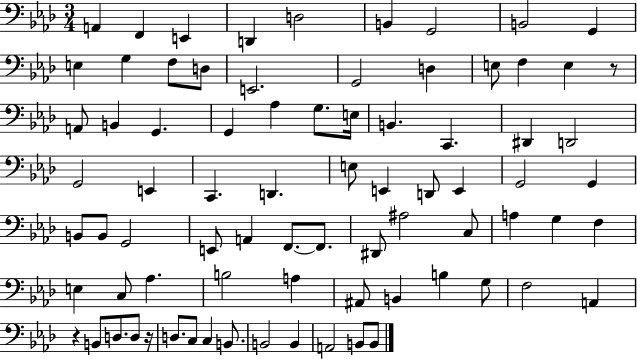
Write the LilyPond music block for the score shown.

{
  \clef bass
  \numericTimeSignature
  \time 3/4
  \key aes \major
  a,4 f,4 e,4 | d,4 d2 | b,4 g,2 | b,2 g,4 | \break e4 g4 f8 d8 | e,2. | g,2 d4 | e8 f4 e4 r8 | \break a,8 b,4 g,4. | g,4 aes4 g8. e16 | b,4. c,4. | dis,4 d,2 | \break g,2 e,4 | c,4. d,4. | e8 e,4 d,8 e,4 | g,2 g,4 | \break b,8 b,8 g,2 | e,8 a,4 f,8.~ f,8. | dis,8 ais2 c8 | a4 g4 f4 | \break e4 c8 aes4. | b2 a4 | ais,8 b,4 b4 g8 | f2 a,4 | \break r4 b,8 d8. d8 r16 | d8. c8 c4 b,8. | b,2 b,4 | a,2 b,8 b,8 | \break \bar "|."
}